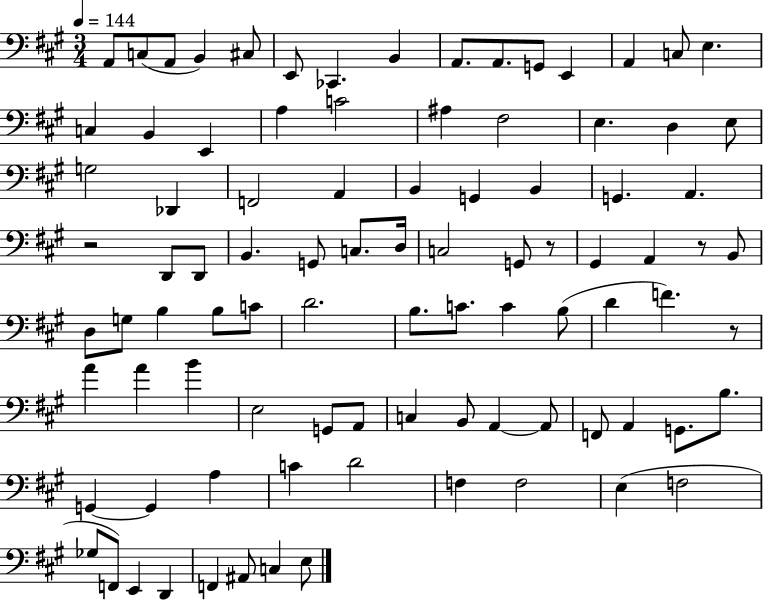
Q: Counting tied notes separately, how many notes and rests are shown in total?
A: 92